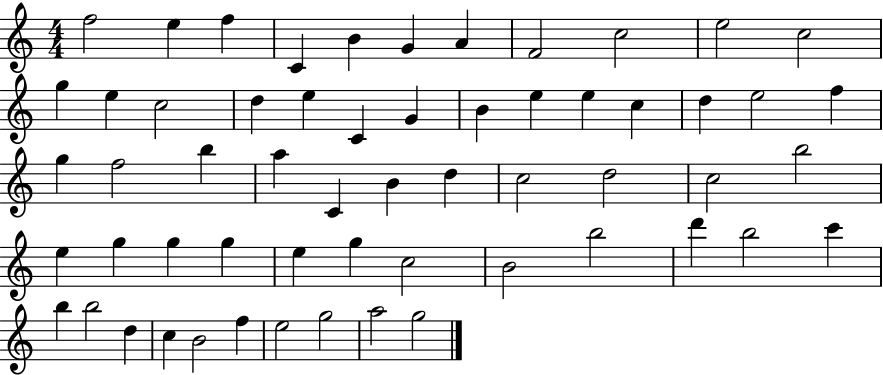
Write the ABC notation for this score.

X:1
T:
M:4/4
L:1/8
K:C
f4 e2 f2 | C2 B2 G2 A2 | F4 c4 | e4 c4 |
g2 e2 c4 | d2 e2 C2 G2 | B2 e2 e2 c2 | d2 e4 f2 |
g2 f4 b2 | a2 C2 B2 d2 | c4 d4 | c4 b4 |
e2 g2 g2 g2 | e2 g2 c4 | B4 b4 | d'2 b4 c'2 |
b2 b4 d2 | c2 B4 f2 | e4 g4 | a4 g4 |]